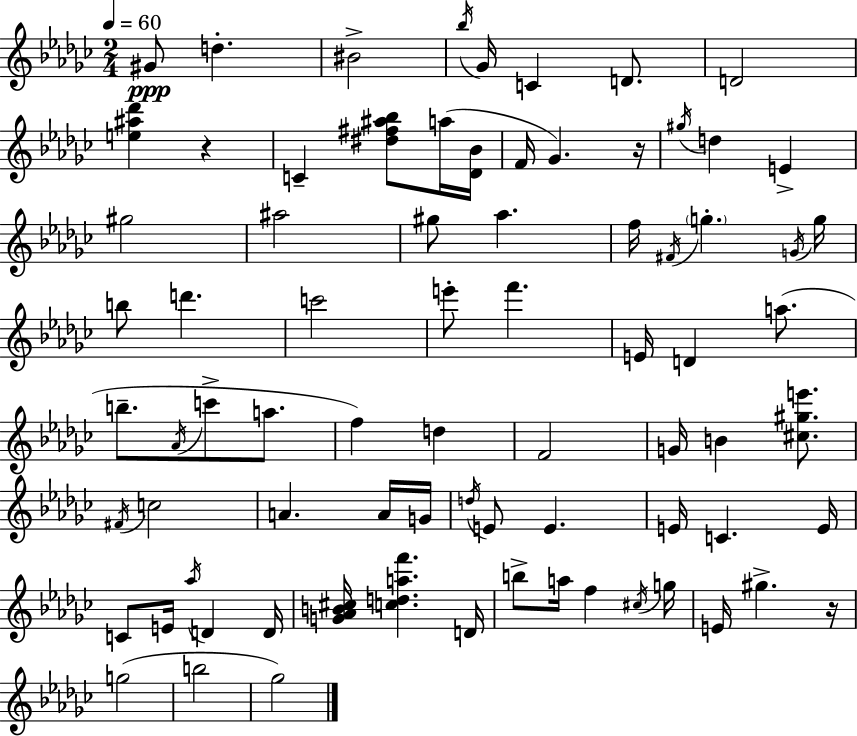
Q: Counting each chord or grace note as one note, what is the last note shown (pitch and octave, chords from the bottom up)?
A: Gb5